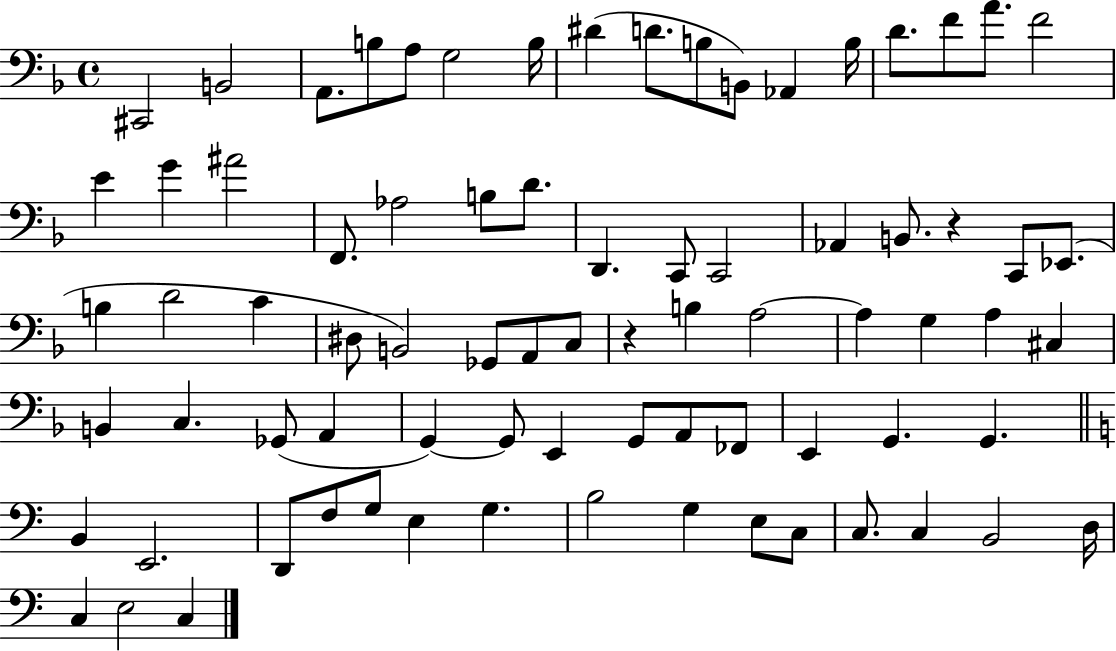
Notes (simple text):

C#2/h B2/h A2/e. B3/e A3/e G3/h B3/s D#4/q D4/e. B3/e B2/e Ab2/q B3/s D4/e. F4/e A4/e. F4/h E4/q G4/q A#4/h F2/e. Ab3/h B3/e D4/e. D2/q. C2/e C2/h Ab2/q B2/e. R/q C2/e Eb2/e. B3/q D4/h C4/q D#3/e B2/h Gb2/e A2/e C3/e R/q B3/q A3/h A3/q G3/q A3/q C#3/q B2/q C3/q. Gb2/e A2/q G2/q G2/e E2/q G2/e A2/e Fb2/e E2/q G2/q. G2/q. B2/q E2/h. D2/e F3/e G3/e E3/q G3/q. B3/h G3/q E3/e C3/e C3/e. C3/q B2/h D3/s C3/q E3/h C3/q